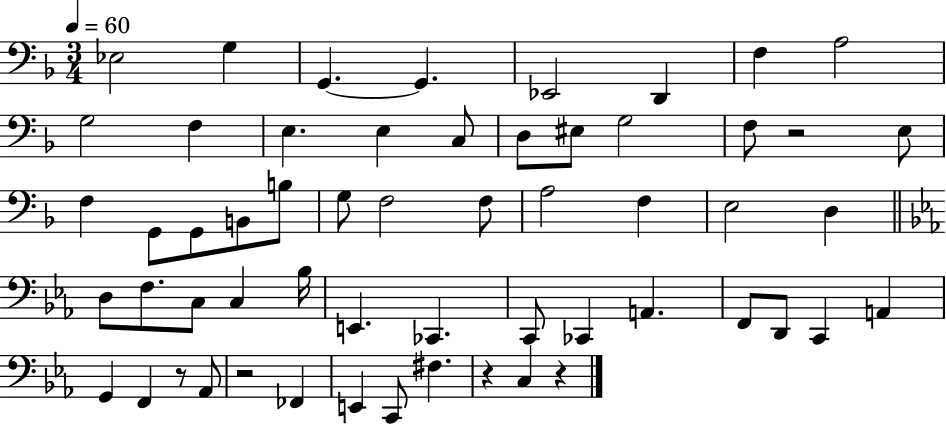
X:1
T:
M:3/4
L:1/8
Q:1/4=60
K:F clef=bass
_E,4 G,2 | G,,3- G,,3 | _E,,4 D,,2 | F,2 A,4 |
G,4 F,2 | E,3 E,2 C, | D, ^E, G,4 | F, z4 E, |
F,2 G,, G,, =B,, =B, | G, F,4 F, | A,4 F,2 | E,4 D,2 ||
K:Cm clef=bass
D, F,3/2 C, C,2 B,/2 | =E,,3 _C,,3 | C,, _C,,2 =A,,3 | F,, D,, C,,2 =A,,2 |
G,,2 F,,2 z A,, | z4 _F,,2 | =E,,2 C,, ^F,3 | z2 C,2 z2 |]